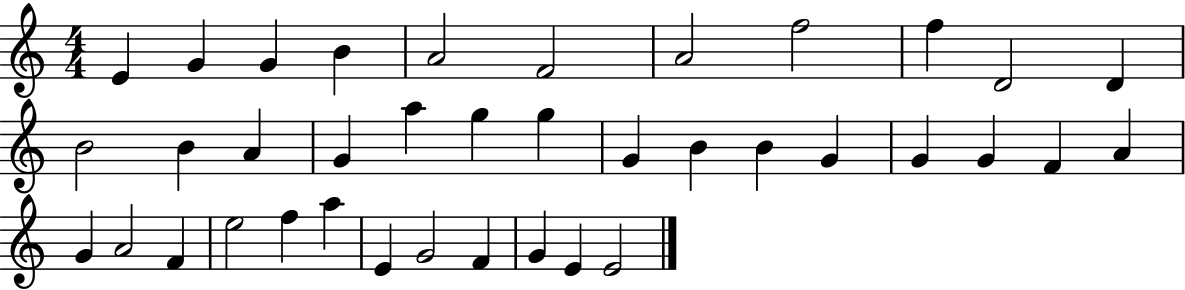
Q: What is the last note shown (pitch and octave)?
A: E4